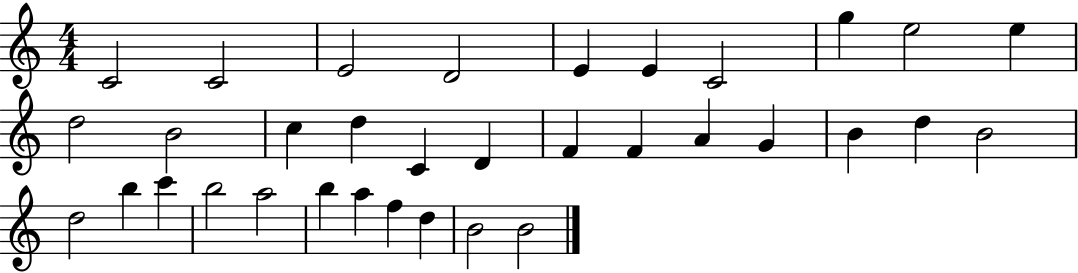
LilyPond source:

{
  \clef treble
  \numericTimeSignature
  \time 4/4
  \key c \major
  c'2 c'2 | e'2 d'2 | e'4 e'4 c'2 | g''4 e''2 e''4 | \break d''2 b'2 | c''4 d''4 c'4 d'4 | f'4 f'4 a'4 g'4 | b'4 d''4 b'2 | \break d''2 b''4 c'''4 | b''2 a''2 | b''4 a''4 f''4 d''4 | b'2 b'2 | \break \bar "|."
}